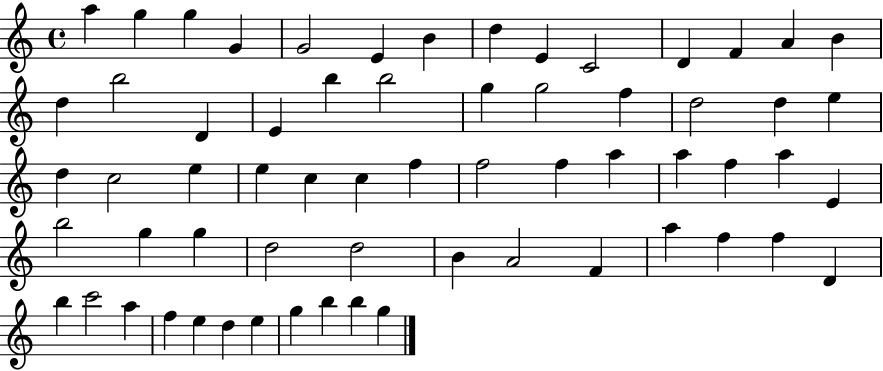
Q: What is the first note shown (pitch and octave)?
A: A5